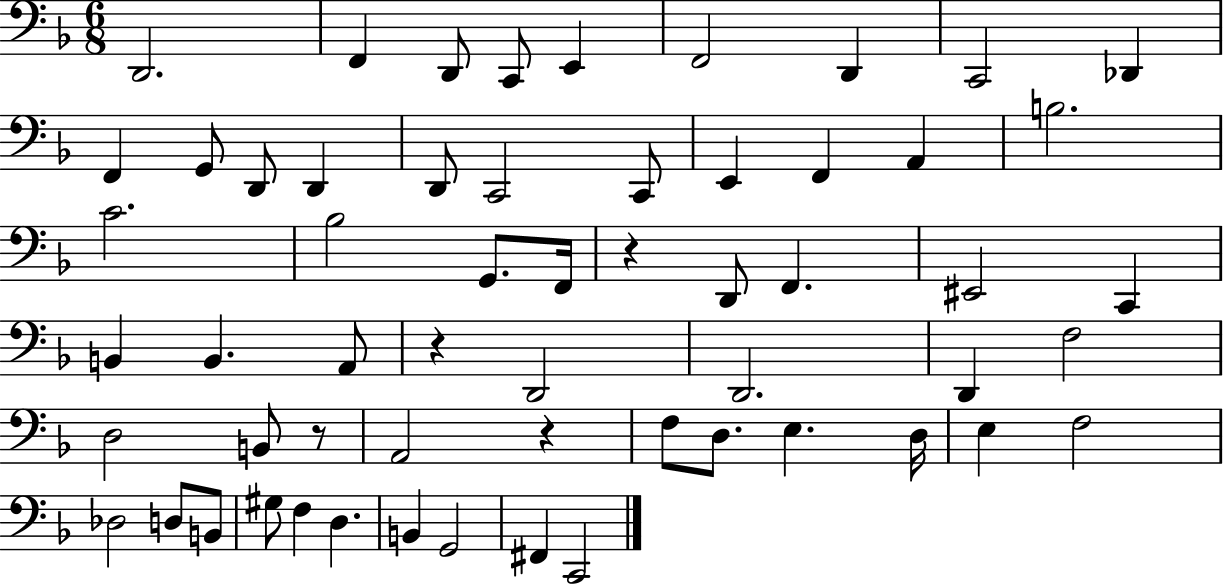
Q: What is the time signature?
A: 6/8